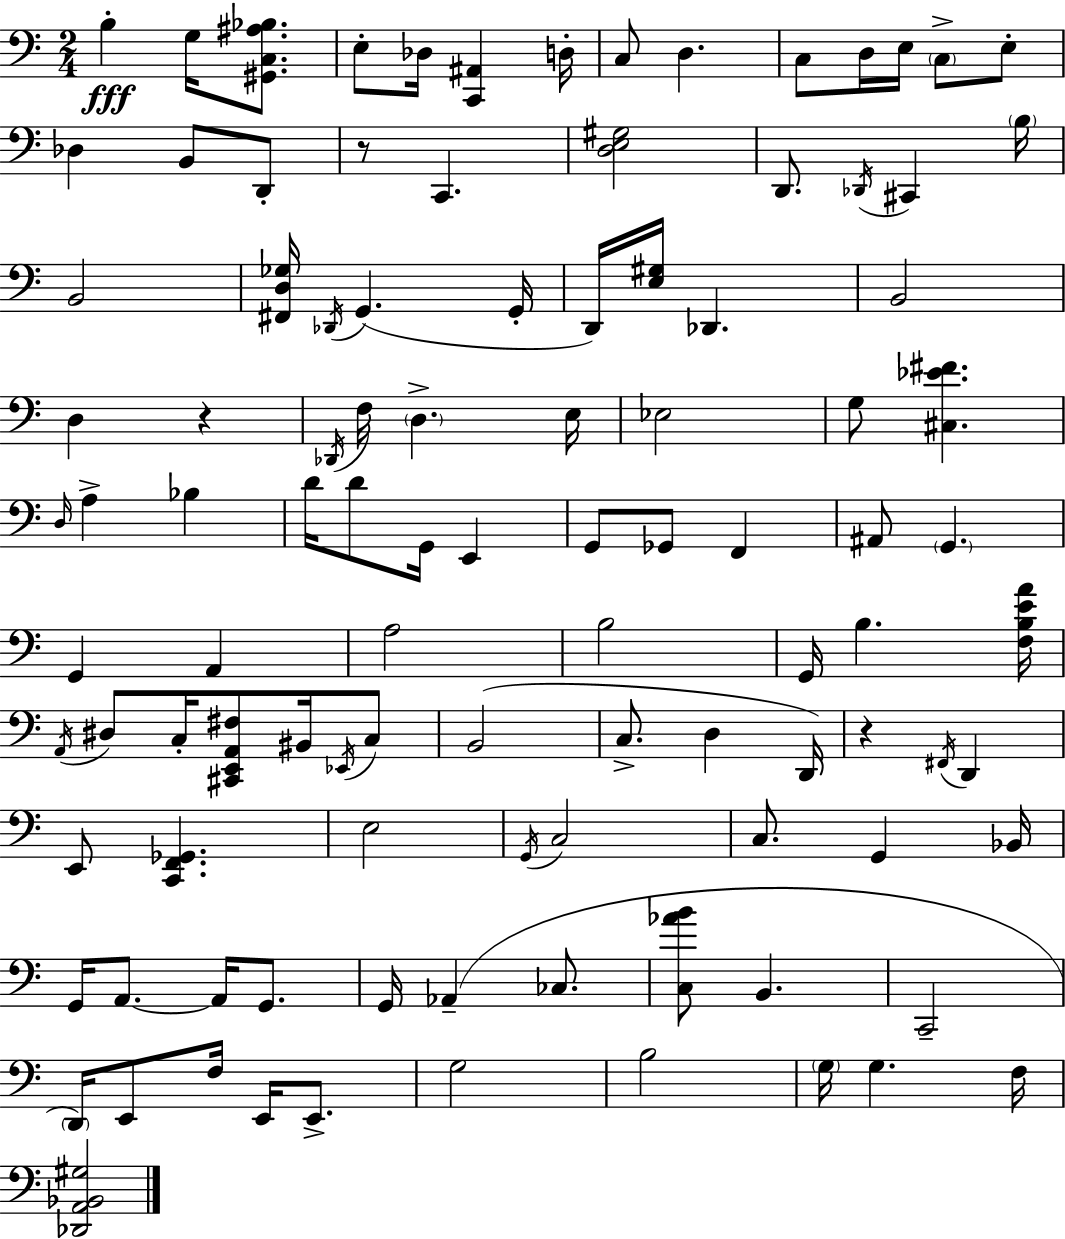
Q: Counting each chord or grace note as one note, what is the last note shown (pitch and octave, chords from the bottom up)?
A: [Db2,A2,Bb2,G#3]